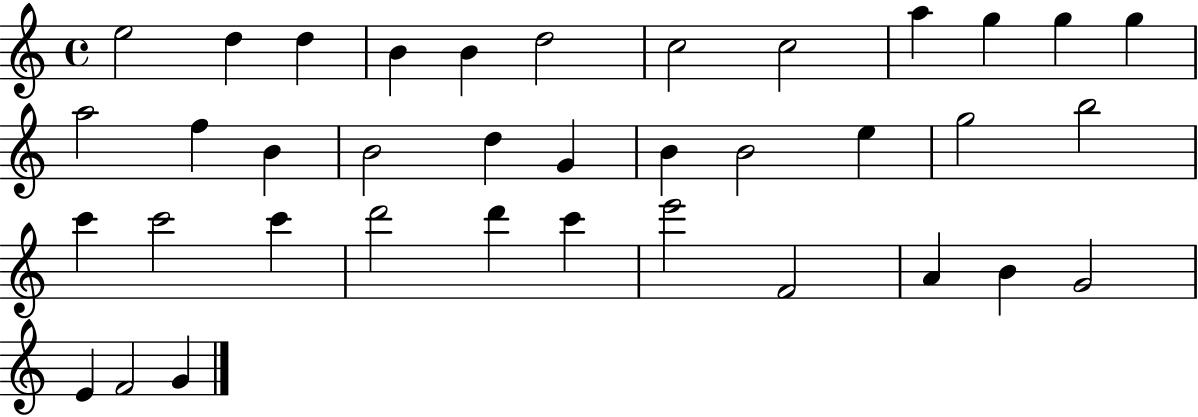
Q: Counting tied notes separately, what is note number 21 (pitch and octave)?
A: E5